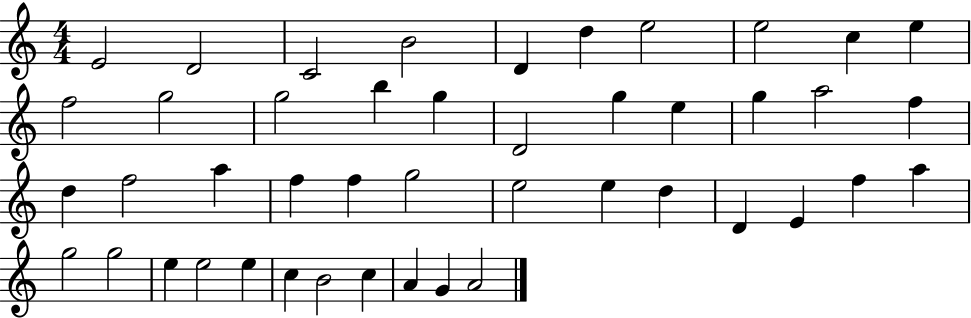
{
  \clef treble
  \numericTimeSignature
  \time 4/4
  \key c \major
  e'2 d'2 | c'2 b'2 | d'4 d''4 e''2 | e''2 c''4 e''4 | \break f''2 g''2 | g''2 b''4 g''4 | d'2 g''4 e''4 | g''4 a''2 f''4 | \break d''4 f''2 a''4 | f''4 f''4 g''2 | e''2 e''4 d''4 | d'4 e'4 f''4 a''4 | \break g''2 g''2 | e''4 e''2 e''4 | c''4 b'2 c''4 | a'4 g'4 a'2 | \break \bar "|."
}